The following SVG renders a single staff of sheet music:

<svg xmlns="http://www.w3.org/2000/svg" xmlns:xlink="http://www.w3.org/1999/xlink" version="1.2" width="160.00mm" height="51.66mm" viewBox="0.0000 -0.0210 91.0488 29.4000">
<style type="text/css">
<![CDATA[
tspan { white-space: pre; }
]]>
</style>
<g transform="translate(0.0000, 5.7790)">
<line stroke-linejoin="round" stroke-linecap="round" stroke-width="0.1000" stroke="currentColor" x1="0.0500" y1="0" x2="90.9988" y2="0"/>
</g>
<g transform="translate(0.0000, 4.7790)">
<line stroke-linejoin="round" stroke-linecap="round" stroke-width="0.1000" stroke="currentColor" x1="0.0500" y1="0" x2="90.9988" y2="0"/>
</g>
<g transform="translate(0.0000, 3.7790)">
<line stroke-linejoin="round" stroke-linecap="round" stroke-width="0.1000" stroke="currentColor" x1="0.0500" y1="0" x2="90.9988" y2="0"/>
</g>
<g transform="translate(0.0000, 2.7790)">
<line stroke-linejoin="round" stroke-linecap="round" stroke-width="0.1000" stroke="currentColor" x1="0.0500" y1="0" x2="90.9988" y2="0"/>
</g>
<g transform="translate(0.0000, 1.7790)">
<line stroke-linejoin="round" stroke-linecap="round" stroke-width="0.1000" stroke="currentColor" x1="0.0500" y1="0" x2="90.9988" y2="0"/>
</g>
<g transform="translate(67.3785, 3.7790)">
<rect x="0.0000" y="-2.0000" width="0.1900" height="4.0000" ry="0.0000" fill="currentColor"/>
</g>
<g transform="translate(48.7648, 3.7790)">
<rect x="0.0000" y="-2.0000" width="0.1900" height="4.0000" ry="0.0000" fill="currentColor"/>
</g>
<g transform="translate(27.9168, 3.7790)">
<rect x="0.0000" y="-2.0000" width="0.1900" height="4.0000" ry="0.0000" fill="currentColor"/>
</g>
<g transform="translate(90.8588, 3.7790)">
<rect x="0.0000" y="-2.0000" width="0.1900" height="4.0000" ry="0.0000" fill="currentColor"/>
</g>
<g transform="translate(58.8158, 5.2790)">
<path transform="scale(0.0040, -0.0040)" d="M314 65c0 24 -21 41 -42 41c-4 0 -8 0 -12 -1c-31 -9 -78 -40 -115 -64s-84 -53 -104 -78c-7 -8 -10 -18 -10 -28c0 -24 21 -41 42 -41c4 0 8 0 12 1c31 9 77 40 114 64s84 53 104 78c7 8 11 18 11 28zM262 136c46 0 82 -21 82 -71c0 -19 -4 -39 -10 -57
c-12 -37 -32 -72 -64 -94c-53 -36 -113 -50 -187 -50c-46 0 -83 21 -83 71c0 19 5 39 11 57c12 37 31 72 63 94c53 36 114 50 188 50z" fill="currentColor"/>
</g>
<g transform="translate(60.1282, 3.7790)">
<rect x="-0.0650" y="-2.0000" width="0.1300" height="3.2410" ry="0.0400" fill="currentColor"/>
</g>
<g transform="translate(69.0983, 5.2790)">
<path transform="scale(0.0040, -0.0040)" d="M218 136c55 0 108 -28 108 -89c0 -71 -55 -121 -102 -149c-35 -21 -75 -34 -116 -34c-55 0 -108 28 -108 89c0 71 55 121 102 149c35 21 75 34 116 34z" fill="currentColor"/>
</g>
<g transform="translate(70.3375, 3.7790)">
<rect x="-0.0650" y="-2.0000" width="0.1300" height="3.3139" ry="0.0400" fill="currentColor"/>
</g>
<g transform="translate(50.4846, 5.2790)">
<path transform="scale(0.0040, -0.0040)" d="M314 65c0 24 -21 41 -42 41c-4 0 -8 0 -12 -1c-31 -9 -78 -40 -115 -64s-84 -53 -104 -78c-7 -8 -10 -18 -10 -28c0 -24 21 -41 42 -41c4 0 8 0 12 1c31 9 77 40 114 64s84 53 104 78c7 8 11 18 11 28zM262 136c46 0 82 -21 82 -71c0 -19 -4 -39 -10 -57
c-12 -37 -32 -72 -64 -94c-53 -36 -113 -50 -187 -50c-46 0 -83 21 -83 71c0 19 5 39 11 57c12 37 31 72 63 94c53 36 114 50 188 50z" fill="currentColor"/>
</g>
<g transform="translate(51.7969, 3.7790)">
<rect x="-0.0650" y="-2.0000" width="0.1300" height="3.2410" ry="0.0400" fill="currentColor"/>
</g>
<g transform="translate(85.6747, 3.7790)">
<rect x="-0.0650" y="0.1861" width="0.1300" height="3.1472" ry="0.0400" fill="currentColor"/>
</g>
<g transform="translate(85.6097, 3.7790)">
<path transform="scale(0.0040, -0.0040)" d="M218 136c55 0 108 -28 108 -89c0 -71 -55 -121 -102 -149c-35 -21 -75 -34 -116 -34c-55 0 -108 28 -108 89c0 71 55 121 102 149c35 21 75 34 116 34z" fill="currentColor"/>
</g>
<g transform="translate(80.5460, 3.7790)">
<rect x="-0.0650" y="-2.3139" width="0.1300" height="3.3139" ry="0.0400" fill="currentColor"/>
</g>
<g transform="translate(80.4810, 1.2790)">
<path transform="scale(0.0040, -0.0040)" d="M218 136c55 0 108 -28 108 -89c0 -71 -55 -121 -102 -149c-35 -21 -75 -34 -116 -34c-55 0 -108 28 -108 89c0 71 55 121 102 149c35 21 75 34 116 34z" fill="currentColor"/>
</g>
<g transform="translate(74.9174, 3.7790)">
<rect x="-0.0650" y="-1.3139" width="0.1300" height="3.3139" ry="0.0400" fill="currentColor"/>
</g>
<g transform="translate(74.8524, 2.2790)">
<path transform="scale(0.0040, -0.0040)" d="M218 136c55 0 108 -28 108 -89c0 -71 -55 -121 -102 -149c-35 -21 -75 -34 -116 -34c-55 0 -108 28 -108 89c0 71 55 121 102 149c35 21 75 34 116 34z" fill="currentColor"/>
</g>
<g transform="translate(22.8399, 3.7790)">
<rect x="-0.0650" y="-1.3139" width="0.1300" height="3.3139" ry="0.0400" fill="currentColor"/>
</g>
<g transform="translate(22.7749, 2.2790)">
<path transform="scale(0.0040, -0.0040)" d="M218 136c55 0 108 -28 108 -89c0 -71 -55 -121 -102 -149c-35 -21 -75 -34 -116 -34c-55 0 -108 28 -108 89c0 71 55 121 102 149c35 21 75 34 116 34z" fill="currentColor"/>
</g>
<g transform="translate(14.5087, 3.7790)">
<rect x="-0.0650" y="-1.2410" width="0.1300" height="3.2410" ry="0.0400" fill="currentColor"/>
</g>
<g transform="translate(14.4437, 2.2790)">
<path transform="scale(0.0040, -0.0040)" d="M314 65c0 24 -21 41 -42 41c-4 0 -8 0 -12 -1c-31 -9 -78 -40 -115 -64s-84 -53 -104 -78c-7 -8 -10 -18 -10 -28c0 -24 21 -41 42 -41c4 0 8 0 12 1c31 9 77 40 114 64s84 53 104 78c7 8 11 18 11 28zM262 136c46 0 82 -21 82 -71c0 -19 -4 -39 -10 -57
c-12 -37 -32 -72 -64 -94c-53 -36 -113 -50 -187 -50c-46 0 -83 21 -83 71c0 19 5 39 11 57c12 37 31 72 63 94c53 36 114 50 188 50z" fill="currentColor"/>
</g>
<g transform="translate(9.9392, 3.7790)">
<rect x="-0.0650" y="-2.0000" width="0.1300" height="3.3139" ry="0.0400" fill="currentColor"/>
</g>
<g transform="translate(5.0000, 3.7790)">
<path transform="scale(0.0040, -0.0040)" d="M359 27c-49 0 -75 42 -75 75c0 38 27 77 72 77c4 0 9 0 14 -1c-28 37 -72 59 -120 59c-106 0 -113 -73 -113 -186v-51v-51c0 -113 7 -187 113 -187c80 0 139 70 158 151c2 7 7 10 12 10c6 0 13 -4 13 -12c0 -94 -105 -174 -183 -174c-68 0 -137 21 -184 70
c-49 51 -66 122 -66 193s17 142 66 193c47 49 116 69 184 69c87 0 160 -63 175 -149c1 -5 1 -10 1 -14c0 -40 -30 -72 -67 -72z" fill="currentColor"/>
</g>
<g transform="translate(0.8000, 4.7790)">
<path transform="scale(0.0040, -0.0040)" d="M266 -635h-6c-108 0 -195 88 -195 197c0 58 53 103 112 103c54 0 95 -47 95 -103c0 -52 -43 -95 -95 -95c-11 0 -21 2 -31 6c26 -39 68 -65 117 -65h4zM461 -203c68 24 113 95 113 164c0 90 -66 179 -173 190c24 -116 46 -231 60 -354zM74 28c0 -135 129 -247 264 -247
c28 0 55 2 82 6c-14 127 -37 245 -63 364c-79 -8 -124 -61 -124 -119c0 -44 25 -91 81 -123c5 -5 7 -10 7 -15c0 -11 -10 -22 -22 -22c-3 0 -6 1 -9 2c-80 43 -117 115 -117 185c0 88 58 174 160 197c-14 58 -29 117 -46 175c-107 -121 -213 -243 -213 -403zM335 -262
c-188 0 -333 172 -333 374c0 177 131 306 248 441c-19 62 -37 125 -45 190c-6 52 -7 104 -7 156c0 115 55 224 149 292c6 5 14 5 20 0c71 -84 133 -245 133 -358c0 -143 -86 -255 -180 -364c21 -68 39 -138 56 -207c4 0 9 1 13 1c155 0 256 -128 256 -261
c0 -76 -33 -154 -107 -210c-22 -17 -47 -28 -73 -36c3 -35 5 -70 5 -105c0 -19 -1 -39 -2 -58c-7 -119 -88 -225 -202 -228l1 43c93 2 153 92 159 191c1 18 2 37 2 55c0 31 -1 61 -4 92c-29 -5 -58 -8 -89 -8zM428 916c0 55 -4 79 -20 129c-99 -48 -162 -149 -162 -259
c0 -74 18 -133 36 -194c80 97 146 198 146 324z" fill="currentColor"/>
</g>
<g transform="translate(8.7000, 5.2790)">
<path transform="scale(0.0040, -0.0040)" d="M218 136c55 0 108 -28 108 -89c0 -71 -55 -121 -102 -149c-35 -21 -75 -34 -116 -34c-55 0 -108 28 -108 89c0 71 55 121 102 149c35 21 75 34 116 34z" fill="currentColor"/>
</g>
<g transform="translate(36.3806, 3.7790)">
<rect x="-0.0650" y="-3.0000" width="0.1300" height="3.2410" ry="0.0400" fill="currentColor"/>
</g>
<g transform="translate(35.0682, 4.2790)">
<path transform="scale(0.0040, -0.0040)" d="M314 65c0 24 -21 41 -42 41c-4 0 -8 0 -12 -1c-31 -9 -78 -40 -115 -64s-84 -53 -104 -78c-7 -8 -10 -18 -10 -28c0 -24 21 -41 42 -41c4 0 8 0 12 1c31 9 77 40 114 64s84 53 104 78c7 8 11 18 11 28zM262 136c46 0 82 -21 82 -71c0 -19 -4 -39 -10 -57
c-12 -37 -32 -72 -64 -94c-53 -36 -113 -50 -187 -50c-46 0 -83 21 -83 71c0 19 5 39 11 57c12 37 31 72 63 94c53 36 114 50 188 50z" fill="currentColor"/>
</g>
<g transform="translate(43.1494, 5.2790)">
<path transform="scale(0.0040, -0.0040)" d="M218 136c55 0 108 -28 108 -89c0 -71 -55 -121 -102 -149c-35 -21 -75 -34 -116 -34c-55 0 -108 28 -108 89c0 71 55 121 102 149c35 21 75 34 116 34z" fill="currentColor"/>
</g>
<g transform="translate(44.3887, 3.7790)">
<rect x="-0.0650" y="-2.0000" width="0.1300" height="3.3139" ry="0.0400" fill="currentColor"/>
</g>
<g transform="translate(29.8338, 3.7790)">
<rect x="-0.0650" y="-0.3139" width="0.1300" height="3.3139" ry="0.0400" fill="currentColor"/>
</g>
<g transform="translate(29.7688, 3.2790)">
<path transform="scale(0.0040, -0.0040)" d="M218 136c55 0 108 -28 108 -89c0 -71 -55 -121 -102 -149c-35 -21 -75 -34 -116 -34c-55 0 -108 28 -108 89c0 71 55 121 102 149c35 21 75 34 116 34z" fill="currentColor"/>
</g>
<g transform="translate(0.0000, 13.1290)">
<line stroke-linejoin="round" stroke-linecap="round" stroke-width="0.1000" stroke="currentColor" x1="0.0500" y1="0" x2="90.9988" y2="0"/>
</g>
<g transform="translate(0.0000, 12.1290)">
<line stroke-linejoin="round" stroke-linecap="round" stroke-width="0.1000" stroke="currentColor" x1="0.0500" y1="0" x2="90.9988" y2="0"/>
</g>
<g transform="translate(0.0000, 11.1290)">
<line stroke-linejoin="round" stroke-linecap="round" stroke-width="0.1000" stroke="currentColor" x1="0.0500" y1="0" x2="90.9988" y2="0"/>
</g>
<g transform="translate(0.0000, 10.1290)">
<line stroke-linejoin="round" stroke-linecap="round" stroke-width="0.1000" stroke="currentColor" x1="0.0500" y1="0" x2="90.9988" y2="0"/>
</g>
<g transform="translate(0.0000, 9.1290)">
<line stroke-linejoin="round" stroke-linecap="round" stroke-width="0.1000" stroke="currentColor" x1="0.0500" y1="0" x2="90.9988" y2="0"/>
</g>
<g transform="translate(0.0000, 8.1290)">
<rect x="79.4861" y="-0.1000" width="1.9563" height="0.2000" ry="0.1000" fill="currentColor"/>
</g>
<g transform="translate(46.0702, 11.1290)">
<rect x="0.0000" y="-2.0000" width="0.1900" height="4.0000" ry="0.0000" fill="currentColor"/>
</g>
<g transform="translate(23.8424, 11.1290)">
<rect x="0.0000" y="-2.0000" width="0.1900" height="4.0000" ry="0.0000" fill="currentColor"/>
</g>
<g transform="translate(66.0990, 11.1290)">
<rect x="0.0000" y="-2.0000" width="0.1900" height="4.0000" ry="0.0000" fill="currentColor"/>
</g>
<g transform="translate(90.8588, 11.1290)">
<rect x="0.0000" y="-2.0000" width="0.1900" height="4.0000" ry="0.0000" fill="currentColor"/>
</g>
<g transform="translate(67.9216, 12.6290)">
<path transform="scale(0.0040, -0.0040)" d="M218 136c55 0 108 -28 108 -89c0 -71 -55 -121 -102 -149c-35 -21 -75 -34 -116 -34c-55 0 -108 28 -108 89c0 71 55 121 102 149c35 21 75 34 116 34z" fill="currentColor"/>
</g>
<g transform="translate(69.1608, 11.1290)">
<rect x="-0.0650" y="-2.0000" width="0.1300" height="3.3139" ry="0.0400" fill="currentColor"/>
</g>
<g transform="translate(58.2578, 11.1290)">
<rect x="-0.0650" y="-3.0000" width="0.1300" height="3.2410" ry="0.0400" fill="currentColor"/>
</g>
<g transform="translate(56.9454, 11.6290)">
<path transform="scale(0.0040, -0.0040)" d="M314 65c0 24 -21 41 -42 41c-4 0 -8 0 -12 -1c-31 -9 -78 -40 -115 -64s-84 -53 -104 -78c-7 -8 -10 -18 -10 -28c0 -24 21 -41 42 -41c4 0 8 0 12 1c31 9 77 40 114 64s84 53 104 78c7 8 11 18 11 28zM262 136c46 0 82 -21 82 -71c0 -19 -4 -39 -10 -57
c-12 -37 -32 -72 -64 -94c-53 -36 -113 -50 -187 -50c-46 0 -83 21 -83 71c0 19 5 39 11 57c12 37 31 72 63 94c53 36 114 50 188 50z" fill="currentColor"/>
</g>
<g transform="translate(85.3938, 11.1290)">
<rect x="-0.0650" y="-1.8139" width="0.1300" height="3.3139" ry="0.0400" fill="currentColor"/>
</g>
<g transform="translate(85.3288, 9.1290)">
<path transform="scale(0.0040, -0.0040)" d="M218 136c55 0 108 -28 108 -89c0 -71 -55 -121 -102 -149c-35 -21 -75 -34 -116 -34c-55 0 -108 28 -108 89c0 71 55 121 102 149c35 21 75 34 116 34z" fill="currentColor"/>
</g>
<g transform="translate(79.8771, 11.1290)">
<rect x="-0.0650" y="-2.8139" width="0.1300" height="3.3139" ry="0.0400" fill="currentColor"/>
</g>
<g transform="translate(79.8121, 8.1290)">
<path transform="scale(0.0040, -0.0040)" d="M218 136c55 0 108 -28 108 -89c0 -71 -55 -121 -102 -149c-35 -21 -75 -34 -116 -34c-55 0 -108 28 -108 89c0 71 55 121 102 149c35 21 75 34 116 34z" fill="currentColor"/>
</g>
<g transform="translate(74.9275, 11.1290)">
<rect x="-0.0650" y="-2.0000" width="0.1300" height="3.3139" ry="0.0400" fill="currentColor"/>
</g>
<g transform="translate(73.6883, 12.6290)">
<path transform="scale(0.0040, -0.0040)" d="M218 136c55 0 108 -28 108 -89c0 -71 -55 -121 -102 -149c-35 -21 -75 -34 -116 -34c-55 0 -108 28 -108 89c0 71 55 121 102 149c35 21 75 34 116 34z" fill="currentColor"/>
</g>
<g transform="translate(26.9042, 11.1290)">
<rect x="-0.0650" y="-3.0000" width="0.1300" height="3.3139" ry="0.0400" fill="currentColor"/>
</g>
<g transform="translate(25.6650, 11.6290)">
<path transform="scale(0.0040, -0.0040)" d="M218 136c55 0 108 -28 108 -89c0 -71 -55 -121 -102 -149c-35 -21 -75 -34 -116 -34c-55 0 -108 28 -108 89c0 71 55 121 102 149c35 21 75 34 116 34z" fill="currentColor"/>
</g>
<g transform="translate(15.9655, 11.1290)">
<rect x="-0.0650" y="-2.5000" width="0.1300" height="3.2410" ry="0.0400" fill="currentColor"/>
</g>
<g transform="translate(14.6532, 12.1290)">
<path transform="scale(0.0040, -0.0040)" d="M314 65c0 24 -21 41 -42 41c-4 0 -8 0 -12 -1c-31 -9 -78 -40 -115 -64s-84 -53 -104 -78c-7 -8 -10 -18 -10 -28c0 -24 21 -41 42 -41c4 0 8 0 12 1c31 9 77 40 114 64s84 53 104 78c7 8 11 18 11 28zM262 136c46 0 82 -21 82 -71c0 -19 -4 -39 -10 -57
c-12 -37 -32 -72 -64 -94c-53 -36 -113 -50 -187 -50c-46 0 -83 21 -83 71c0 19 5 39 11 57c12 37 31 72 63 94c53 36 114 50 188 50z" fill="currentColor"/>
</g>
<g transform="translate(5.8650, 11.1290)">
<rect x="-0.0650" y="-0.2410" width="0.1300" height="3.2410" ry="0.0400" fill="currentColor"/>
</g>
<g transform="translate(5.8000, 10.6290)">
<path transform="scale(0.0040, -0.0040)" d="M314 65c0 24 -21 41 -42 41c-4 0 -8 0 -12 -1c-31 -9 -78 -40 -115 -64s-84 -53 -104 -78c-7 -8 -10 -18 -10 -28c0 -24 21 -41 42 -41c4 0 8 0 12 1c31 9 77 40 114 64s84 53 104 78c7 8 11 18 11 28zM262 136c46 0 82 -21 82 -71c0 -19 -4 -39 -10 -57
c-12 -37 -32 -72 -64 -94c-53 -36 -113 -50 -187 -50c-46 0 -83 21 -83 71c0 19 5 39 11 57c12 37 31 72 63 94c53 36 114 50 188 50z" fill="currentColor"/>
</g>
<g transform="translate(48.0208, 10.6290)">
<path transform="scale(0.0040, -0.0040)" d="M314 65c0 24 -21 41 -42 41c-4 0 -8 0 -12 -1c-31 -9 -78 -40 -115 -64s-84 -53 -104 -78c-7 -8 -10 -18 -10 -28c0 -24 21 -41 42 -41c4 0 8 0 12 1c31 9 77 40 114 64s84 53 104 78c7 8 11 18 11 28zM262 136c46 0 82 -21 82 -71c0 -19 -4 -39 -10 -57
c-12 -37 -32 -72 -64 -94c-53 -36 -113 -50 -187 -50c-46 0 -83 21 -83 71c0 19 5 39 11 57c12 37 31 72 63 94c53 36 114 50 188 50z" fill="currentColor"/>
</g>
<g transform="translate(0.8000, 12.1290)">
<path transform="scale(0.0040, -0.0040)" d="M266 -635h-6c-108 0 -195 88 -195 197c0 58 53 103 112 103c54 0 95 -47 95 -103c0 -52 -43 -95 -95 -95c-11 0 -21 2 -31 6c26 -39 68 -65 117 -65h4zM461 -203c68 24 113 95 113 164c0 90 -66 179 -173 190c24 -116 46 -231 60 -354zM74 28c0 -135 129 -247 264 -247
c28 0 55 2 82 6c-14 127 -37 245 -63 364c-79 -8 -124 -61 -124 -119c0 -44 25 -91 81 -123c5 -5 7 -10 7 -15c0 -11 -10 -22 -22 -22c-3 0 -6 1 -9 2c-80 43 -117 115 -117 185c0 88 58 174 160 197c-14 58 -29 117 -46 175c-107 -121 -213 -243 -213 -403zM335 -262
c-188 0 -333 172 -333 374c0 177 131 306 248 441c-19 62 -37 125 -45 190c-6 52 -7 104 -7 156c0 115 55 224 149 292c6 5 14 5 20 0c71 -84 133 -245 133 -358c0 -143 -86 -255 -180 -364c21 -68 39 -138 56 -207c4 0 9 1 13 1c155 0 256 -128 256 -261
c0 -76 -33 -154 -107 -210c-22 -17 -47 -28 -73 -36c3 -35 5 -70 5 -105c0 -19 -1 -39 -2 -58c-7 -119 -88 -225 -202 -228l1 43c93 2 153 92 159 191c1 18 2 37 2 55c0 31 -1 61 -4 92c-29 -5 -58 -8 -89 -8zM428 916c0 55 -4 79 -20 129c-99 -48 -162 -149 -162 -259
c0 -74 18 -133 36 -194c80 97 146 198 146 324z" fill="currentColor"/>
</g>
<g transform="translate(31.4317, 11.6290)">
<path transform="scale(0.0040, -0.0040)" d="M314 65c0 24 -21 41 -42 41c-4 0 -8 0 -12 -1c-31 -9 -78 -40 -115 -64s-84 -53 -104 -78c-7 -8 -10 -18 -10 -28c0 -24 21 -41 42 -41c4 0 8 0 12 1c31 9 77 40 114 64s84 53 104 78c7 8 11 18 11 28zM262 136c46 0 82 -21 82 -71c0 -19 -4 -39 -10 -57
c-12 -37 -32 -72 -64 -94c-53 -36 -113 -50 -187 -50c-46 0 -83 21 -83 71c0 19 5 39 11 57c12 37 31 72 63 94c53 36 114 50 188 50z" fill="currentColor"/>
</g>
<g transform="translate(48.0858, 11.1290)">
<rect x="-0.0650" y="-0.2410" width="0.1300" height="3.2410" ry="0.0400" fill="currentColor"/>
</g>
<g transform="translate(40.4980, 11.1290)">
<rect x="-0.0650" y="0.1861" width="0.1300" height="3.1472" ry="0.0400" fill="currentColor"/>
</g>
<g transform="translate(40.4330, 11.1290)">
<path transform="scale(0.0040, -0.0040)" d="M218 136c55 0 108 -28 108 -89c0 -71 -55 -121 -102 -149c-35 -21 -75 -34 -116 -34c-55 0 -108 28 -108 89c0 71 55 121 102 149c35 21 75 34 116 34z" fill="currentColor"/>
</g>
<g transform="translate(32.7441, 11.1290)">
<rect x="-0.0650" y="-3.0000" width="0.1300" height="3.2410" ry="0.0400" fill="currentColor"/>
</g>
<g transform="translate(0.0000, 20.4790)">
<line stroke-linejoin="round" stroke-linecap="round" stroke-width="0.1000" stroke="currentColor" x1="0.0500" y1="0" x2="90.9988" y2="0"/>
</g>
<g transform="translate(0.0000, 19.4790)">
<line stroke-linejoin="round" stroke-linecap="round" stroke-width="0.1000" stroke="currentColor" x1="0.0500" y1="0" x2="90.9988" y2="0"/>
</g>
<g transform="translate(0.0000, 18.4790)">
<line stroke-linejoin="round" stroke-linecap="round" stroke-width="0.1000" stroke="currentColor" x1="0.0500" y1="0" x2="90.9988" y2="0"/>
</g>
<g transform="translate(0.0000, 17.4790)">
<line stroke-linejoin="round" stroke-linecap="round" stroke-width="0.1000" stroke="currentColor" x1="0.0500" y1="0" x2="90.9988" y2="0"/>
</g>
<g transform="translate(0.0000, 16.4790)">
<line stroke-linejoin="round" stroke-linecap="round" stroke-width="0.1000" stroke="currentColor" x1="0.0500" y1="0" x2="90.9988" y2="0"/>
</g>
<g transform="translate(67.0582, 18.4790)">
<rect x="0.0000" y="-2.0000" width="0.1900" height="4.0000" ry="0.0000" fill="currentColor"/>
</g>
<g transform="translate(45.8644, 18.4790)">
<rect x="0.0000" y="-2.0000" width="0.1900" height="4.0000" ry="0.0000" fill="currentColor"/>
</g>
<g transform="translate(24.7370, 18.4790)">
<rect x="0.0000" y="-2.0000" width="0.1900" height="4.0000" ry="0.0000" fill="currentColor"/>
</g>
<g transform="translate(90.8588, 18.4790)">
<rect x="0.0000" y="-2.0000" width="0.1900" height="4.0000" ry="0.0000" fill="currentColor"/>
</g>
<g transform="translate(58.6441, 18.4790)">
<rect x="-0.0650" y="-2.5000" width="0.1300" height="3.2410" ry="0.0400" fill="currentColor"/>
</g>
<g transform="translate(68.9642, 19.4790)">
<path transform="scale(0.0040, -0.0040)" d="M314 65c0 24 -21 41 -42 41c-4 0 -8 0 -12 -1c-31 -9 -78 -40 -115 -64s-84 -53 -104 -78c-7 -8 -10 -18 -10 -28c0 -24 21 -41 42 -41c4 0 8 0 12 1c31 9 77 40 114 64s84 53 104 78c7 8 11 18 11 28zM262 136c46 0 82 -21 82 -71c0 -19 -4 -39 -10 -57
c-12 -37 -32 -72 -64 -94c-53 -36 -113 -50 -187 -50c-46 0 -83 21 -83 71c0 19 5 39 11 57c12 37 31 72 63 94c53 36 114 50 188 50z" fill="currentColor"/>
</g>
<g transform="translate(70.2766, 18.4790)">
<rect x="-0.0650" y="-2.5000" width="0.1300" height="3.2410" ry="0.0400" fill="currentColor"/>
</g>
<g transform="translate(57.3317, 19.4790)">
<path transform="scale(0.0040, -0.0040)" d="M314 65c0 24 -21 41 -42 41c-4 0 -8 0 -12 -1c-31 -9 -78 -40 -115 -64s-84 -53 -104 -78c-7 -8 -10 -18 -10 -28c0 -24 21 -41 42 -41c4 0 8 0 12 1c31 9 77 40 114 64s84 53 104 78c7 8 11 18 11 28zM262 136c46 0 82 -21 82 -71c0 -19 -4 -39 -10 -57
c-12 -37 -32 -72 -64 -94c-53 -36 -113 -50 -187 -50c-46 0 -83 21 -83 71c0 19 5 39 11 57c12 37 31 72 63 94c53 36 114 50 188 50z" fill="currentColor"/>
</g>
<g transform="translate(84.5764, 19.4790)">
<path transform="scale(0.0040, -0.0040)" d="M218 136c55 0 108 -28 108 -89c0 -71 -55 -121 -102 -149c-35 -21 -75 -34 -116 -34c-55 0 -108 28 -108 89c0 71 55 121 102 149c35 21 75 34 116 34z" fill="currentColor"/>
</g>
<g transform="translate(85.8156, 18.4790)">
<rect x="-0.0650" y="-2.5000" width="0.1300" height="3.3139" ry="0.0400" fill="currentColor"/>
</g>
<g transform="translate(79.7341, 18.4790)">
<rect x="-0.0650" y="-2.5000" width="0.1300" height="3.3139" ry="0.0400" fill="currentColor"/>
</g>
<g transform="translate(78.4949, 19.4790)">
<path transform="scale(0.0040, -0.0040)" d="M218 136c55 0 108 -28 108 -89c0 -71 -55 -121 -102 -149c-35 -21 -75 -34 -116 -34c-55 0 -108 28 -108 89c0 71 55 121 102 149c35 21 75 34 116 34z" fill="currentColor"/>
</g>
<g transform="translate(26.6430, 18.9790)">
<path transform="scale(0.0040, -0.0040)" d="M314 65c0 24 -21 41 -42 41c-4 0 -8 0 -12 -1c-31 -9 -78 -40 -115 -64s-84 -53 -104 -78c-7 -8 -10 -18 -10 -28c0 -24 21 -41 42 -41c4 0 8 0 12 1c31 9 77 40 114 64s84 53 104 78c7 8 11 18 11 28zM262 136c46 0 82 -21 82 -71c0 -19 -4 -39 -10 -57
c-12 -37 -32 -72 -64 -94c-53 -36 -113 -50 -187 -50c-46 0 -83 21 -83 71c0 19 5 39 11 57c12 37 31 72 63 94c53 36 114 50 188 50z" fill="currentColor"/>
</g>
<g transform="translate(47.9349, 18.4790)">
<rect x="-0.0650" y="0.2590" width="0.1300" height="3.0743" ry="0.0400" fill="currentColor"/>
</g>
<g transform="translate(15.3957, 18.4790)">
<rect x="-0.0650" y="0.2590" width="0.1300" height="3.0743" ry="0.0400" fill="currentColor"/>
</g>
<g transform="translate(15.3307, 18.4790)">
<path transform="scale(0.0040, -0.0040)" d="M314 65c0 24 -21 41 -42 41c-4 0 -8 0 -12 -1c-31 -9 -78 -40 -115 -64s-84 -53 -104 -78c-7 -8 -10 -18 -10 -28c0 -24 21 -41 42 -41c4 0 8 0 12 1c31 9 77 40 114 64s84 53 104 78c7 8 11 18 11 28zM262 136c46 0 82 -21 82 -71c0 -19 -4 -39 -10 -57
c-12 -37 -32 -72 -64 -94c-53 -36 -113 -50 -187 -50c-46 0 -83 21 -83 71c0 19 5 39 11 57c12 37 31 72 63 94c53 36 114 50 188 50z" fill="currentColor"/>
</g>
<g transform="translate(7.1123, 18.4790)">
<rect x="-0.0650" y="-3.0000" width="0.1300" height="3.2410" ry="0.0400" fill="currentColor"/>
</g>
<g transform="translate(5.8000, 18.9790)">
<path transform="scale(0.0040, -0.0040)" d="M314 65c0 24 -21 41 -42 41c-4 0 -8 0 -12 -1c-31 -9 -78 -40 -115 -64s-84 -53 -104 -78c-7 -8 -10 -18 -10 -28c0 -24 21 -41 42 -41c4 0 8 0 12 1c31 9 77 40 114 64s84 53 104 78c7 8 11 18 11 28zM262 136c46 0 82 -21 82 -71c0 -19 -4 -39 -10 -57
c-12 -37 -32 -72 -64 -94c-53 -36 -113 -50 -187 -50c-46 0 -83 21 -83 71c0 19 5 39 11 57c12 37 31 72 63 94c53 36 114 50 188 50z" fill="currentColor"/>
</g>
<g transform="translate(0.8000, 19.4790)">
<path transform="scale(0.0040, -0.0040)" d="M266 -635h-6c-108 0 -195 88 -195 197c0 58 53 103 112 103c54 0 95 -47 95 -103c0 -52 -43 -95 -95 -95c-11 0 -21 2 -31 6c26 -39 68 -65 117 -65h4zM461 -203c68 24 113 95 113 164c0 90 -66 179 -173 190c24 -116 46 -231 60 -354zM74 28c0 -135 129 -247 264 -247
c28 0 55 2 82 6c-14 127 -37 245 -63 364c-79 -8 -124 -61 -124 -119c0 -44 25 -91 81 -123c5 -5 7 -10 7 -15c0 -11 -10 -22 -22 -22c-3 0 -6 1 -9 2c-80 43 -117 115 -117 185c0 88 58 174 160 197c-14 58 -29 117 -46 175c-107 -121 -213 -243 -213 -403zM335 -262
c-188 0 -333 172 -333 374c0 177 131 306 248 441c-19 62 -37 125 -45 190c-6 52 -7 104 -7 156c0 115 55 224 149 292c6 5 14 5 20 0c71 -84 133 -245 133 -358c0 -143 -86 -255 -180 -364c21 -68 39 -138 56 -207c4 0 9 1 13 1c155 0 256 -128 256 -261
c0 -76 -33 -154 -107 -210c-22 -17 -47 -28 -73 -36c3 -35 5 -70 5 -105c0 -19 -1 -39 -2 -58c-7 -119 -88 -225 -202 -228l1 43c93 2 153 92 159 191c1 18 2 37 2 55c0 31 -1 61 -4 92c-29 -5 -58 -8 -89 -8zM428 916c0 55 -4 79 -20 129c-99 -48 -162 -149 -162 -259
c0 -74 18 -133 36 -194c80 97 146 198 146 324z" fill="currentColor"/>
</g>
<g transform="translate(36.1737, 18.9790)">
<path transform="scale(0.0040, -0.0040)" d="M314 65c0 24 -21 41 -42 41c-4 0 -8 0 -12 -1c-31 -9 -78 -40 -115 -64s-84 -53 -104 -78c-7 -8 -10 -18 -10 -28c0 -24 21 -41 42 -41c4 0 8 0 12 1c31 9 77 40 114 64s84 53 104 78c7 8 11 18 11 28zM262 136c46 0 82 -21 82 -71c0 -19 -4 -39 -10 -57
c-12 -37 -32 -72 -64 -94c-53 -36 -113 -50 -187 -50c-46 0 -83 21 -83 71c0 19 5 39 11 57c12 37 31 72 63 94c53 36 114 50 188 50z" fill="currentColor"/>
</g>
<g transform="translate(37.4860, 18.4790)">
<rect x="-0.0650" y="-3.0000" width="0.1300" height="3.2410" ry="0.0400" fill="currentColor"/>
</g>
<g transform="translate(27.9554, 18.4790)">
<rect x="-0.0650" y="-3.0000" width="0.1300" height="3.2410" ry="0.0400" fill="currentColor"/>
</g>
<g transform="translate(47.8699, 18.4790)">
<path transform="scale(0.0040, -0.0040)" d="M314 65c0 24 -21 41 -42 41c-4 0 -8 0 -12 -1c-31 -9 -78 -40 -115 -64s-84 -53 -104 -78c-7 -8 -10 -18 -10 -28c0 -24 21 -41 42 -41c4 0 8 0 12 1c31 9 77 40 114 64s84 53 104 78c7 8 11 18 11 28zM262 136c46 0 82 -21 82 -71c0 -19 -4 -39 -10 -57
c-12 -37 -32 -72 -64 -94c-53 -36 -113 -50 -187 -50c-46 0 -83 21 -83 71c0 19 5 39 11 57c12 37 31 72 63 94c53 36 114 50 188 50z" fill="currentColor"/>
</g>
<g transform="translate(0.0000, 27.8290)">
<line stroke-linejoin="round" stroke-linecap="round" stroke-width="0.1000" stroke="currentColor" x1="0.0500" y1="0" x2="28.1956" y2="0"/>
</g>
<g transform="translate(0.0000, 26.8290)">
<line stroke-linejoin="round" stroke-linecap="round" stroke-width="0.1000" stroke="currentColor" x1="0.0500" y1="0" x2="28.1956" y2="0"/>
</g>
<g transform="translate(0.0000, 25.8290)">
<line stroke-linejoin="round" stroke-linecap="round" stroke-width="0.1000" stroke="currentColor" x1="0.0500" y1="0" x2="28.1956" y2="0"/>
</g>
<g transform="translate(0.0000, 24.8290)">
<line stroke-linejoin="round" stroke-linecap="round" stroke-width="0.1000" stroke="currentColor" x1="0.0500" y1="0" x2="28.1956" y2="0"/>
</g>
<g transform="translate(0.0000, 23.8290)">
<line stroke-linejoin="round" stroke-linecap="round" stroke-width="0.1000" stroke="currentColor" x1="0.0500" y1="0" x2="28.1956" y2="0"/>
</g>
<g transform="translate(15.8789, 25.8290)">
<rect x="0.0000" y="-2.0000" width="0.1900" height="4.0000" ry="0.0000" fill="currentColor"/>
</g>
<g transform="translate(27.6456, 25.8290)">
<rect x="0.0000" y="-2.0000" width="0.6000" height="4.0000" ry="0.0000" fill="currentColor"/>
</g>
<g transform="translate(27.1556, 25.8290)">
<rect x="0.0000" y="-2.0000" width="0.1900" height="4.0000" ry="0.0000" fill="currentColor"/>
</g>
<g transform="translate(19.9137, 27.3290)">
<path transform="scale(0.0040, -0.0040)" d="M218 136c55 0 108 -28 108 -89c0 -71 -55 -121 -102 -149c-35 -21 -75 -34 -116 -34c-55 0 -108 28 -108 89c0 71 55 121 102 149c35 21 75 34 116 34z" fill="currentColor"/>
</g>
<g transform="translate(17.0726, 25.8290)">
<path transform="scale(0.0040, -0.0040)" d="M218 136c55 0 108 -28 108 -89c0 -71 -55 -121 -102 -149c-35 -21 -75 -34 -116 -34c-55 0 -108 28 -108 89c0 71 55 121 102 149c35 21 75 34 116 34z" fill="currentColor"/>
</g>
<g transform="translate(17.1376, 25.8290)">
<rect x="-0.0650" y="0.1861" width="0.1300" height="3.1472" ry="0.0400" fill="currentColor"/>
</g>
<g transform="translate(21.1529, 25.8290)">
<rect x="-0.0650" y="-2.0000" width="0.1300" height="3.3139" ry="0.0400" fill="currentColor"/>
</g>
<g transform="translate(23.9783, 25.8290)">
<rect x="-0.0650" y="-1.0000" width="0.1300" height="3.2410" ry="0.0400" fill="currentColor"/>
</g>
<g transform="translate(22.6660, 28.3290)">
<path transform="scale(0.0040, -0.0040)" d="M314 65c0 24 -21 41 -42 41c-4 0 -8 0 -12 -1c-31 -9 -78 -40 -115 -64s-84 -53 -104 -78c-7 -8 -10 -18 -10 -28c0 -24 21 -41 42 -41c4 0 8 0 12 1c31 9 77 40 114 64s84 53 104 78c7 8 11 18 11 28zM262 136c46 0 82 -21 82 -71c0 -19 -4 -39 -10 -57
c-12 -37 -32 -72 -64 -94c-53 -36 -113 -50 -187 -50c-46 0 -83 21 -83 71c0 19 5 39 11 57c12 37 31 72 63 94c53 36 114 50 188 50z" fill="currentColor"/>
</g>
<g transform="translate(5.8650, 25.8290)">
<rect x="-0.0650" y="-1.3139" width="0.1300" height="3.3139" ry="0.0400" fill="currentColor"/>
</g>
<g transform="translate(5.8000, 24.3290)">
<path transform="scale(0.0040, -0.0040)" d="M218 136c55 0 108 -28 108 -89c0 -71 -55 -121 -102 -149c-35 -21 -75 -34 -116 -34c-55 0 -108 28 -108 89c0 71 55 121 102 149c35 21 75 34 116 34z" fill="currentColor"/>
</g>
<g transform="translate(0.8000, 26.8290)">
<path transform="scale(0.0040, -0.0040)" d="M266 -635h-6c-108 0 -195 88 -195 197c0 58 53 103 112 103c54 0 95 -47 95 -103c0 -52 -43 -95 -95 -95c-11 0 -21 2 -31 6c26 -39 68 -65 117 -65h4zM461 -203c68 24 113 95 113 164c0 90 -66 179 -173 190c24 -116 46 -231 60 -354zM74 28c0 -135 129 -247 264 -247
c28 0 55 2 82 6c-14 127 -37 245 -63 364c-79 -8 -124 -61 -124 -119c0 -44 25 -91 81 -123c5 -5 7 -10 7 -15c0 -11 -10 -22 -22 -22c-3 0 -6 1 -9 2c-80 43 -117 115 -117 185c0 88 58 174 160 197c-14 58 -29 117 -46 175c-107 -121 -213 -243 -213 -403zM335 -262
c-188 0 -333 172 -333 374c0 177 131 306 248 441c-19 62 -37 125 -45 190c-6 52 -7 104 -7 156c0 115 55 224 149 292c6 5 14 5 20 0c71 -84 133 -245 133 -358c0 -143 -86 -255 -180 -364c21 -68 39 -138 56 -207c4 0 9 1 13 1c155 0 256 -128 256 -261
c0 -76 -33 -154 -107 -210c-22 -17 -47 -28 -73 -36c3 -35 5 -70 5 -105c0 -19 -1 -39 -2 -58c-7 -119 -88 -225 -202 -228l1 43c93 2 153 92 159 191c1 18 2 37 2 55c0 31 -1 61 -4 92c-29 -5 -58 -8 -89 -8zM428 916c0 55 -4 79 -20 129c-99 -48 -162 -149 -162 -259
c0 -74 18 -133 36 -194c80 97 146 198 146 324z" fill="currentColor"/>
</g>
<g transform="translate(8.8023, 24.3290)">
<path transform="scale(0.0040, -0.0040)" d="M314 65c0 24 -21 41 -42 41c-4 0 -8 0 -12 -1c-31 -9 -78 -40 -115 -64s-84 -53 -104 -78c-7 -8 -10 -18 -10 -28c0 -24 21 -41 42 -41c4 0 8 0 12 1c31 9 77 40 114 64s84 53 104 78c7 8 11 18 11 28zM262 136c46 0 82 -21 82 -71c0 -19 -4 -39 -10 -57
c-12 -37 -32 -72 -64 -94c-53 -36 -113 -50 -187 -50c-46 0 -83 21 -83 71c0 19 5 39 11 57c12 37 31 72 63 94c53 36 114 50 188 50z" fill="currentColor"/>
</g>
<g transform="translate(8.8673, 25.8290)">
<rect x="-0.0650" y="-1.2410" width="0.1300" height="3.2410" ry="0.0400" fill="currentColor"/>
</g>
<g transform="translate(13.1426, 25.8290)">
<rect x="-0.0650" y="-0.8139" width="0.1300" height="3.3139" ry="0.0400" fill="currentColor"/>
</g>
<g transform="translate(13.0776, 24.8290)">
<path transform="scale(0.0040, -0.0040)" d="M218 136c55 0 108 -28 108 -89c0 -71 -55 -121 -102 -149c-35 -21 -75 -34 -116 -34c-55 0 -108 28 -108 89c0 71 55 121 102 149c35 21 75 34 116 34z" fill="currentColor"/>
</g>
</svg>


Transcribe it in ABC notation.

X:1
T:
M:C
L:1/8
K:C
F2 e4 e2 | c2 A4 F2 | F4 F4 | F2 e2 g2 B2 |
c4 G4 | A2 A4 B2 | c4 A4 | F2 F2 a2 f2 |
A4 B4 | A4 A4 | B4 G4 | G4 G2 G2 |
e2 e4 d2 | B2 F2 D4 |]